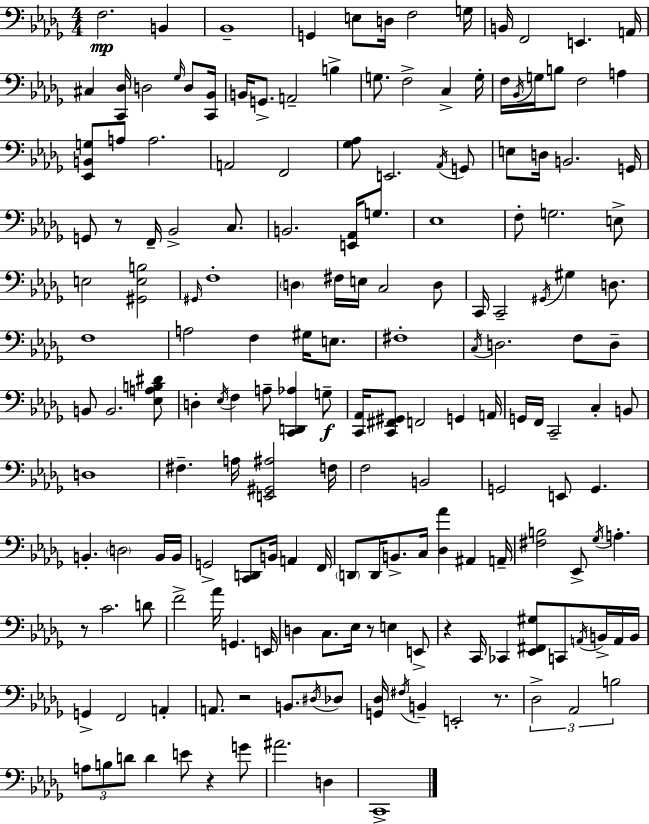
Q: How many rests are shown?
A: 7